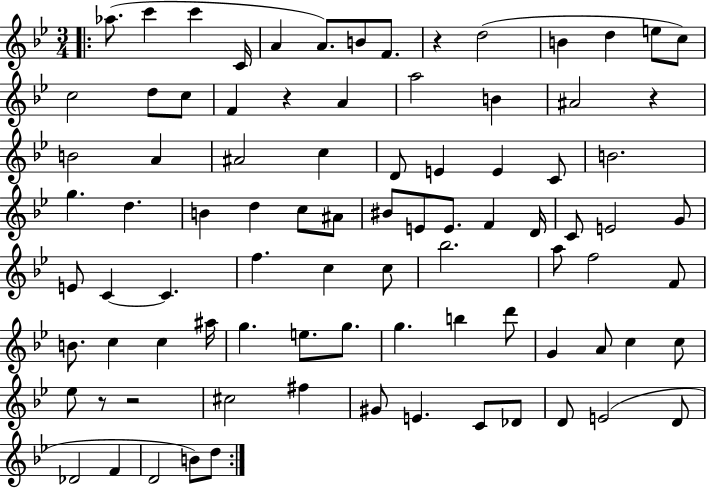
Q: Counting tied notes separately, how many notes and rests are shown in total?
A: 88